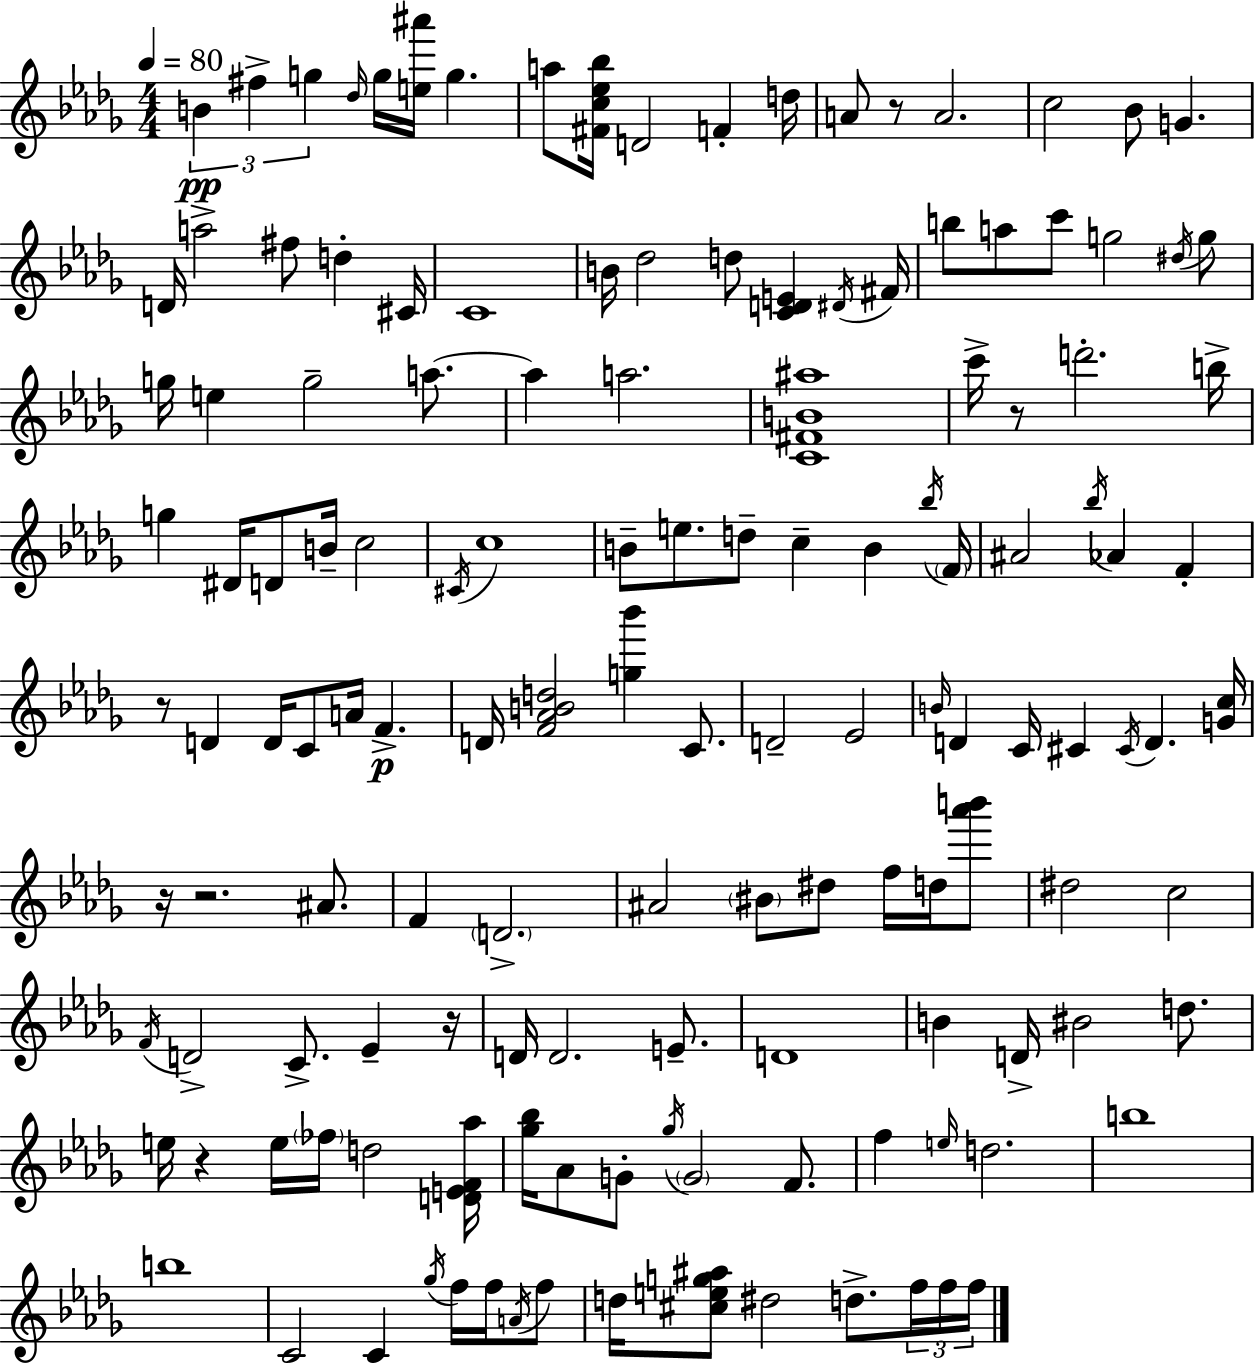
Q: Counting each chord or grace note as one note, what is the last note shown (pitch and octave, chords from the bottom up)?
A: F5